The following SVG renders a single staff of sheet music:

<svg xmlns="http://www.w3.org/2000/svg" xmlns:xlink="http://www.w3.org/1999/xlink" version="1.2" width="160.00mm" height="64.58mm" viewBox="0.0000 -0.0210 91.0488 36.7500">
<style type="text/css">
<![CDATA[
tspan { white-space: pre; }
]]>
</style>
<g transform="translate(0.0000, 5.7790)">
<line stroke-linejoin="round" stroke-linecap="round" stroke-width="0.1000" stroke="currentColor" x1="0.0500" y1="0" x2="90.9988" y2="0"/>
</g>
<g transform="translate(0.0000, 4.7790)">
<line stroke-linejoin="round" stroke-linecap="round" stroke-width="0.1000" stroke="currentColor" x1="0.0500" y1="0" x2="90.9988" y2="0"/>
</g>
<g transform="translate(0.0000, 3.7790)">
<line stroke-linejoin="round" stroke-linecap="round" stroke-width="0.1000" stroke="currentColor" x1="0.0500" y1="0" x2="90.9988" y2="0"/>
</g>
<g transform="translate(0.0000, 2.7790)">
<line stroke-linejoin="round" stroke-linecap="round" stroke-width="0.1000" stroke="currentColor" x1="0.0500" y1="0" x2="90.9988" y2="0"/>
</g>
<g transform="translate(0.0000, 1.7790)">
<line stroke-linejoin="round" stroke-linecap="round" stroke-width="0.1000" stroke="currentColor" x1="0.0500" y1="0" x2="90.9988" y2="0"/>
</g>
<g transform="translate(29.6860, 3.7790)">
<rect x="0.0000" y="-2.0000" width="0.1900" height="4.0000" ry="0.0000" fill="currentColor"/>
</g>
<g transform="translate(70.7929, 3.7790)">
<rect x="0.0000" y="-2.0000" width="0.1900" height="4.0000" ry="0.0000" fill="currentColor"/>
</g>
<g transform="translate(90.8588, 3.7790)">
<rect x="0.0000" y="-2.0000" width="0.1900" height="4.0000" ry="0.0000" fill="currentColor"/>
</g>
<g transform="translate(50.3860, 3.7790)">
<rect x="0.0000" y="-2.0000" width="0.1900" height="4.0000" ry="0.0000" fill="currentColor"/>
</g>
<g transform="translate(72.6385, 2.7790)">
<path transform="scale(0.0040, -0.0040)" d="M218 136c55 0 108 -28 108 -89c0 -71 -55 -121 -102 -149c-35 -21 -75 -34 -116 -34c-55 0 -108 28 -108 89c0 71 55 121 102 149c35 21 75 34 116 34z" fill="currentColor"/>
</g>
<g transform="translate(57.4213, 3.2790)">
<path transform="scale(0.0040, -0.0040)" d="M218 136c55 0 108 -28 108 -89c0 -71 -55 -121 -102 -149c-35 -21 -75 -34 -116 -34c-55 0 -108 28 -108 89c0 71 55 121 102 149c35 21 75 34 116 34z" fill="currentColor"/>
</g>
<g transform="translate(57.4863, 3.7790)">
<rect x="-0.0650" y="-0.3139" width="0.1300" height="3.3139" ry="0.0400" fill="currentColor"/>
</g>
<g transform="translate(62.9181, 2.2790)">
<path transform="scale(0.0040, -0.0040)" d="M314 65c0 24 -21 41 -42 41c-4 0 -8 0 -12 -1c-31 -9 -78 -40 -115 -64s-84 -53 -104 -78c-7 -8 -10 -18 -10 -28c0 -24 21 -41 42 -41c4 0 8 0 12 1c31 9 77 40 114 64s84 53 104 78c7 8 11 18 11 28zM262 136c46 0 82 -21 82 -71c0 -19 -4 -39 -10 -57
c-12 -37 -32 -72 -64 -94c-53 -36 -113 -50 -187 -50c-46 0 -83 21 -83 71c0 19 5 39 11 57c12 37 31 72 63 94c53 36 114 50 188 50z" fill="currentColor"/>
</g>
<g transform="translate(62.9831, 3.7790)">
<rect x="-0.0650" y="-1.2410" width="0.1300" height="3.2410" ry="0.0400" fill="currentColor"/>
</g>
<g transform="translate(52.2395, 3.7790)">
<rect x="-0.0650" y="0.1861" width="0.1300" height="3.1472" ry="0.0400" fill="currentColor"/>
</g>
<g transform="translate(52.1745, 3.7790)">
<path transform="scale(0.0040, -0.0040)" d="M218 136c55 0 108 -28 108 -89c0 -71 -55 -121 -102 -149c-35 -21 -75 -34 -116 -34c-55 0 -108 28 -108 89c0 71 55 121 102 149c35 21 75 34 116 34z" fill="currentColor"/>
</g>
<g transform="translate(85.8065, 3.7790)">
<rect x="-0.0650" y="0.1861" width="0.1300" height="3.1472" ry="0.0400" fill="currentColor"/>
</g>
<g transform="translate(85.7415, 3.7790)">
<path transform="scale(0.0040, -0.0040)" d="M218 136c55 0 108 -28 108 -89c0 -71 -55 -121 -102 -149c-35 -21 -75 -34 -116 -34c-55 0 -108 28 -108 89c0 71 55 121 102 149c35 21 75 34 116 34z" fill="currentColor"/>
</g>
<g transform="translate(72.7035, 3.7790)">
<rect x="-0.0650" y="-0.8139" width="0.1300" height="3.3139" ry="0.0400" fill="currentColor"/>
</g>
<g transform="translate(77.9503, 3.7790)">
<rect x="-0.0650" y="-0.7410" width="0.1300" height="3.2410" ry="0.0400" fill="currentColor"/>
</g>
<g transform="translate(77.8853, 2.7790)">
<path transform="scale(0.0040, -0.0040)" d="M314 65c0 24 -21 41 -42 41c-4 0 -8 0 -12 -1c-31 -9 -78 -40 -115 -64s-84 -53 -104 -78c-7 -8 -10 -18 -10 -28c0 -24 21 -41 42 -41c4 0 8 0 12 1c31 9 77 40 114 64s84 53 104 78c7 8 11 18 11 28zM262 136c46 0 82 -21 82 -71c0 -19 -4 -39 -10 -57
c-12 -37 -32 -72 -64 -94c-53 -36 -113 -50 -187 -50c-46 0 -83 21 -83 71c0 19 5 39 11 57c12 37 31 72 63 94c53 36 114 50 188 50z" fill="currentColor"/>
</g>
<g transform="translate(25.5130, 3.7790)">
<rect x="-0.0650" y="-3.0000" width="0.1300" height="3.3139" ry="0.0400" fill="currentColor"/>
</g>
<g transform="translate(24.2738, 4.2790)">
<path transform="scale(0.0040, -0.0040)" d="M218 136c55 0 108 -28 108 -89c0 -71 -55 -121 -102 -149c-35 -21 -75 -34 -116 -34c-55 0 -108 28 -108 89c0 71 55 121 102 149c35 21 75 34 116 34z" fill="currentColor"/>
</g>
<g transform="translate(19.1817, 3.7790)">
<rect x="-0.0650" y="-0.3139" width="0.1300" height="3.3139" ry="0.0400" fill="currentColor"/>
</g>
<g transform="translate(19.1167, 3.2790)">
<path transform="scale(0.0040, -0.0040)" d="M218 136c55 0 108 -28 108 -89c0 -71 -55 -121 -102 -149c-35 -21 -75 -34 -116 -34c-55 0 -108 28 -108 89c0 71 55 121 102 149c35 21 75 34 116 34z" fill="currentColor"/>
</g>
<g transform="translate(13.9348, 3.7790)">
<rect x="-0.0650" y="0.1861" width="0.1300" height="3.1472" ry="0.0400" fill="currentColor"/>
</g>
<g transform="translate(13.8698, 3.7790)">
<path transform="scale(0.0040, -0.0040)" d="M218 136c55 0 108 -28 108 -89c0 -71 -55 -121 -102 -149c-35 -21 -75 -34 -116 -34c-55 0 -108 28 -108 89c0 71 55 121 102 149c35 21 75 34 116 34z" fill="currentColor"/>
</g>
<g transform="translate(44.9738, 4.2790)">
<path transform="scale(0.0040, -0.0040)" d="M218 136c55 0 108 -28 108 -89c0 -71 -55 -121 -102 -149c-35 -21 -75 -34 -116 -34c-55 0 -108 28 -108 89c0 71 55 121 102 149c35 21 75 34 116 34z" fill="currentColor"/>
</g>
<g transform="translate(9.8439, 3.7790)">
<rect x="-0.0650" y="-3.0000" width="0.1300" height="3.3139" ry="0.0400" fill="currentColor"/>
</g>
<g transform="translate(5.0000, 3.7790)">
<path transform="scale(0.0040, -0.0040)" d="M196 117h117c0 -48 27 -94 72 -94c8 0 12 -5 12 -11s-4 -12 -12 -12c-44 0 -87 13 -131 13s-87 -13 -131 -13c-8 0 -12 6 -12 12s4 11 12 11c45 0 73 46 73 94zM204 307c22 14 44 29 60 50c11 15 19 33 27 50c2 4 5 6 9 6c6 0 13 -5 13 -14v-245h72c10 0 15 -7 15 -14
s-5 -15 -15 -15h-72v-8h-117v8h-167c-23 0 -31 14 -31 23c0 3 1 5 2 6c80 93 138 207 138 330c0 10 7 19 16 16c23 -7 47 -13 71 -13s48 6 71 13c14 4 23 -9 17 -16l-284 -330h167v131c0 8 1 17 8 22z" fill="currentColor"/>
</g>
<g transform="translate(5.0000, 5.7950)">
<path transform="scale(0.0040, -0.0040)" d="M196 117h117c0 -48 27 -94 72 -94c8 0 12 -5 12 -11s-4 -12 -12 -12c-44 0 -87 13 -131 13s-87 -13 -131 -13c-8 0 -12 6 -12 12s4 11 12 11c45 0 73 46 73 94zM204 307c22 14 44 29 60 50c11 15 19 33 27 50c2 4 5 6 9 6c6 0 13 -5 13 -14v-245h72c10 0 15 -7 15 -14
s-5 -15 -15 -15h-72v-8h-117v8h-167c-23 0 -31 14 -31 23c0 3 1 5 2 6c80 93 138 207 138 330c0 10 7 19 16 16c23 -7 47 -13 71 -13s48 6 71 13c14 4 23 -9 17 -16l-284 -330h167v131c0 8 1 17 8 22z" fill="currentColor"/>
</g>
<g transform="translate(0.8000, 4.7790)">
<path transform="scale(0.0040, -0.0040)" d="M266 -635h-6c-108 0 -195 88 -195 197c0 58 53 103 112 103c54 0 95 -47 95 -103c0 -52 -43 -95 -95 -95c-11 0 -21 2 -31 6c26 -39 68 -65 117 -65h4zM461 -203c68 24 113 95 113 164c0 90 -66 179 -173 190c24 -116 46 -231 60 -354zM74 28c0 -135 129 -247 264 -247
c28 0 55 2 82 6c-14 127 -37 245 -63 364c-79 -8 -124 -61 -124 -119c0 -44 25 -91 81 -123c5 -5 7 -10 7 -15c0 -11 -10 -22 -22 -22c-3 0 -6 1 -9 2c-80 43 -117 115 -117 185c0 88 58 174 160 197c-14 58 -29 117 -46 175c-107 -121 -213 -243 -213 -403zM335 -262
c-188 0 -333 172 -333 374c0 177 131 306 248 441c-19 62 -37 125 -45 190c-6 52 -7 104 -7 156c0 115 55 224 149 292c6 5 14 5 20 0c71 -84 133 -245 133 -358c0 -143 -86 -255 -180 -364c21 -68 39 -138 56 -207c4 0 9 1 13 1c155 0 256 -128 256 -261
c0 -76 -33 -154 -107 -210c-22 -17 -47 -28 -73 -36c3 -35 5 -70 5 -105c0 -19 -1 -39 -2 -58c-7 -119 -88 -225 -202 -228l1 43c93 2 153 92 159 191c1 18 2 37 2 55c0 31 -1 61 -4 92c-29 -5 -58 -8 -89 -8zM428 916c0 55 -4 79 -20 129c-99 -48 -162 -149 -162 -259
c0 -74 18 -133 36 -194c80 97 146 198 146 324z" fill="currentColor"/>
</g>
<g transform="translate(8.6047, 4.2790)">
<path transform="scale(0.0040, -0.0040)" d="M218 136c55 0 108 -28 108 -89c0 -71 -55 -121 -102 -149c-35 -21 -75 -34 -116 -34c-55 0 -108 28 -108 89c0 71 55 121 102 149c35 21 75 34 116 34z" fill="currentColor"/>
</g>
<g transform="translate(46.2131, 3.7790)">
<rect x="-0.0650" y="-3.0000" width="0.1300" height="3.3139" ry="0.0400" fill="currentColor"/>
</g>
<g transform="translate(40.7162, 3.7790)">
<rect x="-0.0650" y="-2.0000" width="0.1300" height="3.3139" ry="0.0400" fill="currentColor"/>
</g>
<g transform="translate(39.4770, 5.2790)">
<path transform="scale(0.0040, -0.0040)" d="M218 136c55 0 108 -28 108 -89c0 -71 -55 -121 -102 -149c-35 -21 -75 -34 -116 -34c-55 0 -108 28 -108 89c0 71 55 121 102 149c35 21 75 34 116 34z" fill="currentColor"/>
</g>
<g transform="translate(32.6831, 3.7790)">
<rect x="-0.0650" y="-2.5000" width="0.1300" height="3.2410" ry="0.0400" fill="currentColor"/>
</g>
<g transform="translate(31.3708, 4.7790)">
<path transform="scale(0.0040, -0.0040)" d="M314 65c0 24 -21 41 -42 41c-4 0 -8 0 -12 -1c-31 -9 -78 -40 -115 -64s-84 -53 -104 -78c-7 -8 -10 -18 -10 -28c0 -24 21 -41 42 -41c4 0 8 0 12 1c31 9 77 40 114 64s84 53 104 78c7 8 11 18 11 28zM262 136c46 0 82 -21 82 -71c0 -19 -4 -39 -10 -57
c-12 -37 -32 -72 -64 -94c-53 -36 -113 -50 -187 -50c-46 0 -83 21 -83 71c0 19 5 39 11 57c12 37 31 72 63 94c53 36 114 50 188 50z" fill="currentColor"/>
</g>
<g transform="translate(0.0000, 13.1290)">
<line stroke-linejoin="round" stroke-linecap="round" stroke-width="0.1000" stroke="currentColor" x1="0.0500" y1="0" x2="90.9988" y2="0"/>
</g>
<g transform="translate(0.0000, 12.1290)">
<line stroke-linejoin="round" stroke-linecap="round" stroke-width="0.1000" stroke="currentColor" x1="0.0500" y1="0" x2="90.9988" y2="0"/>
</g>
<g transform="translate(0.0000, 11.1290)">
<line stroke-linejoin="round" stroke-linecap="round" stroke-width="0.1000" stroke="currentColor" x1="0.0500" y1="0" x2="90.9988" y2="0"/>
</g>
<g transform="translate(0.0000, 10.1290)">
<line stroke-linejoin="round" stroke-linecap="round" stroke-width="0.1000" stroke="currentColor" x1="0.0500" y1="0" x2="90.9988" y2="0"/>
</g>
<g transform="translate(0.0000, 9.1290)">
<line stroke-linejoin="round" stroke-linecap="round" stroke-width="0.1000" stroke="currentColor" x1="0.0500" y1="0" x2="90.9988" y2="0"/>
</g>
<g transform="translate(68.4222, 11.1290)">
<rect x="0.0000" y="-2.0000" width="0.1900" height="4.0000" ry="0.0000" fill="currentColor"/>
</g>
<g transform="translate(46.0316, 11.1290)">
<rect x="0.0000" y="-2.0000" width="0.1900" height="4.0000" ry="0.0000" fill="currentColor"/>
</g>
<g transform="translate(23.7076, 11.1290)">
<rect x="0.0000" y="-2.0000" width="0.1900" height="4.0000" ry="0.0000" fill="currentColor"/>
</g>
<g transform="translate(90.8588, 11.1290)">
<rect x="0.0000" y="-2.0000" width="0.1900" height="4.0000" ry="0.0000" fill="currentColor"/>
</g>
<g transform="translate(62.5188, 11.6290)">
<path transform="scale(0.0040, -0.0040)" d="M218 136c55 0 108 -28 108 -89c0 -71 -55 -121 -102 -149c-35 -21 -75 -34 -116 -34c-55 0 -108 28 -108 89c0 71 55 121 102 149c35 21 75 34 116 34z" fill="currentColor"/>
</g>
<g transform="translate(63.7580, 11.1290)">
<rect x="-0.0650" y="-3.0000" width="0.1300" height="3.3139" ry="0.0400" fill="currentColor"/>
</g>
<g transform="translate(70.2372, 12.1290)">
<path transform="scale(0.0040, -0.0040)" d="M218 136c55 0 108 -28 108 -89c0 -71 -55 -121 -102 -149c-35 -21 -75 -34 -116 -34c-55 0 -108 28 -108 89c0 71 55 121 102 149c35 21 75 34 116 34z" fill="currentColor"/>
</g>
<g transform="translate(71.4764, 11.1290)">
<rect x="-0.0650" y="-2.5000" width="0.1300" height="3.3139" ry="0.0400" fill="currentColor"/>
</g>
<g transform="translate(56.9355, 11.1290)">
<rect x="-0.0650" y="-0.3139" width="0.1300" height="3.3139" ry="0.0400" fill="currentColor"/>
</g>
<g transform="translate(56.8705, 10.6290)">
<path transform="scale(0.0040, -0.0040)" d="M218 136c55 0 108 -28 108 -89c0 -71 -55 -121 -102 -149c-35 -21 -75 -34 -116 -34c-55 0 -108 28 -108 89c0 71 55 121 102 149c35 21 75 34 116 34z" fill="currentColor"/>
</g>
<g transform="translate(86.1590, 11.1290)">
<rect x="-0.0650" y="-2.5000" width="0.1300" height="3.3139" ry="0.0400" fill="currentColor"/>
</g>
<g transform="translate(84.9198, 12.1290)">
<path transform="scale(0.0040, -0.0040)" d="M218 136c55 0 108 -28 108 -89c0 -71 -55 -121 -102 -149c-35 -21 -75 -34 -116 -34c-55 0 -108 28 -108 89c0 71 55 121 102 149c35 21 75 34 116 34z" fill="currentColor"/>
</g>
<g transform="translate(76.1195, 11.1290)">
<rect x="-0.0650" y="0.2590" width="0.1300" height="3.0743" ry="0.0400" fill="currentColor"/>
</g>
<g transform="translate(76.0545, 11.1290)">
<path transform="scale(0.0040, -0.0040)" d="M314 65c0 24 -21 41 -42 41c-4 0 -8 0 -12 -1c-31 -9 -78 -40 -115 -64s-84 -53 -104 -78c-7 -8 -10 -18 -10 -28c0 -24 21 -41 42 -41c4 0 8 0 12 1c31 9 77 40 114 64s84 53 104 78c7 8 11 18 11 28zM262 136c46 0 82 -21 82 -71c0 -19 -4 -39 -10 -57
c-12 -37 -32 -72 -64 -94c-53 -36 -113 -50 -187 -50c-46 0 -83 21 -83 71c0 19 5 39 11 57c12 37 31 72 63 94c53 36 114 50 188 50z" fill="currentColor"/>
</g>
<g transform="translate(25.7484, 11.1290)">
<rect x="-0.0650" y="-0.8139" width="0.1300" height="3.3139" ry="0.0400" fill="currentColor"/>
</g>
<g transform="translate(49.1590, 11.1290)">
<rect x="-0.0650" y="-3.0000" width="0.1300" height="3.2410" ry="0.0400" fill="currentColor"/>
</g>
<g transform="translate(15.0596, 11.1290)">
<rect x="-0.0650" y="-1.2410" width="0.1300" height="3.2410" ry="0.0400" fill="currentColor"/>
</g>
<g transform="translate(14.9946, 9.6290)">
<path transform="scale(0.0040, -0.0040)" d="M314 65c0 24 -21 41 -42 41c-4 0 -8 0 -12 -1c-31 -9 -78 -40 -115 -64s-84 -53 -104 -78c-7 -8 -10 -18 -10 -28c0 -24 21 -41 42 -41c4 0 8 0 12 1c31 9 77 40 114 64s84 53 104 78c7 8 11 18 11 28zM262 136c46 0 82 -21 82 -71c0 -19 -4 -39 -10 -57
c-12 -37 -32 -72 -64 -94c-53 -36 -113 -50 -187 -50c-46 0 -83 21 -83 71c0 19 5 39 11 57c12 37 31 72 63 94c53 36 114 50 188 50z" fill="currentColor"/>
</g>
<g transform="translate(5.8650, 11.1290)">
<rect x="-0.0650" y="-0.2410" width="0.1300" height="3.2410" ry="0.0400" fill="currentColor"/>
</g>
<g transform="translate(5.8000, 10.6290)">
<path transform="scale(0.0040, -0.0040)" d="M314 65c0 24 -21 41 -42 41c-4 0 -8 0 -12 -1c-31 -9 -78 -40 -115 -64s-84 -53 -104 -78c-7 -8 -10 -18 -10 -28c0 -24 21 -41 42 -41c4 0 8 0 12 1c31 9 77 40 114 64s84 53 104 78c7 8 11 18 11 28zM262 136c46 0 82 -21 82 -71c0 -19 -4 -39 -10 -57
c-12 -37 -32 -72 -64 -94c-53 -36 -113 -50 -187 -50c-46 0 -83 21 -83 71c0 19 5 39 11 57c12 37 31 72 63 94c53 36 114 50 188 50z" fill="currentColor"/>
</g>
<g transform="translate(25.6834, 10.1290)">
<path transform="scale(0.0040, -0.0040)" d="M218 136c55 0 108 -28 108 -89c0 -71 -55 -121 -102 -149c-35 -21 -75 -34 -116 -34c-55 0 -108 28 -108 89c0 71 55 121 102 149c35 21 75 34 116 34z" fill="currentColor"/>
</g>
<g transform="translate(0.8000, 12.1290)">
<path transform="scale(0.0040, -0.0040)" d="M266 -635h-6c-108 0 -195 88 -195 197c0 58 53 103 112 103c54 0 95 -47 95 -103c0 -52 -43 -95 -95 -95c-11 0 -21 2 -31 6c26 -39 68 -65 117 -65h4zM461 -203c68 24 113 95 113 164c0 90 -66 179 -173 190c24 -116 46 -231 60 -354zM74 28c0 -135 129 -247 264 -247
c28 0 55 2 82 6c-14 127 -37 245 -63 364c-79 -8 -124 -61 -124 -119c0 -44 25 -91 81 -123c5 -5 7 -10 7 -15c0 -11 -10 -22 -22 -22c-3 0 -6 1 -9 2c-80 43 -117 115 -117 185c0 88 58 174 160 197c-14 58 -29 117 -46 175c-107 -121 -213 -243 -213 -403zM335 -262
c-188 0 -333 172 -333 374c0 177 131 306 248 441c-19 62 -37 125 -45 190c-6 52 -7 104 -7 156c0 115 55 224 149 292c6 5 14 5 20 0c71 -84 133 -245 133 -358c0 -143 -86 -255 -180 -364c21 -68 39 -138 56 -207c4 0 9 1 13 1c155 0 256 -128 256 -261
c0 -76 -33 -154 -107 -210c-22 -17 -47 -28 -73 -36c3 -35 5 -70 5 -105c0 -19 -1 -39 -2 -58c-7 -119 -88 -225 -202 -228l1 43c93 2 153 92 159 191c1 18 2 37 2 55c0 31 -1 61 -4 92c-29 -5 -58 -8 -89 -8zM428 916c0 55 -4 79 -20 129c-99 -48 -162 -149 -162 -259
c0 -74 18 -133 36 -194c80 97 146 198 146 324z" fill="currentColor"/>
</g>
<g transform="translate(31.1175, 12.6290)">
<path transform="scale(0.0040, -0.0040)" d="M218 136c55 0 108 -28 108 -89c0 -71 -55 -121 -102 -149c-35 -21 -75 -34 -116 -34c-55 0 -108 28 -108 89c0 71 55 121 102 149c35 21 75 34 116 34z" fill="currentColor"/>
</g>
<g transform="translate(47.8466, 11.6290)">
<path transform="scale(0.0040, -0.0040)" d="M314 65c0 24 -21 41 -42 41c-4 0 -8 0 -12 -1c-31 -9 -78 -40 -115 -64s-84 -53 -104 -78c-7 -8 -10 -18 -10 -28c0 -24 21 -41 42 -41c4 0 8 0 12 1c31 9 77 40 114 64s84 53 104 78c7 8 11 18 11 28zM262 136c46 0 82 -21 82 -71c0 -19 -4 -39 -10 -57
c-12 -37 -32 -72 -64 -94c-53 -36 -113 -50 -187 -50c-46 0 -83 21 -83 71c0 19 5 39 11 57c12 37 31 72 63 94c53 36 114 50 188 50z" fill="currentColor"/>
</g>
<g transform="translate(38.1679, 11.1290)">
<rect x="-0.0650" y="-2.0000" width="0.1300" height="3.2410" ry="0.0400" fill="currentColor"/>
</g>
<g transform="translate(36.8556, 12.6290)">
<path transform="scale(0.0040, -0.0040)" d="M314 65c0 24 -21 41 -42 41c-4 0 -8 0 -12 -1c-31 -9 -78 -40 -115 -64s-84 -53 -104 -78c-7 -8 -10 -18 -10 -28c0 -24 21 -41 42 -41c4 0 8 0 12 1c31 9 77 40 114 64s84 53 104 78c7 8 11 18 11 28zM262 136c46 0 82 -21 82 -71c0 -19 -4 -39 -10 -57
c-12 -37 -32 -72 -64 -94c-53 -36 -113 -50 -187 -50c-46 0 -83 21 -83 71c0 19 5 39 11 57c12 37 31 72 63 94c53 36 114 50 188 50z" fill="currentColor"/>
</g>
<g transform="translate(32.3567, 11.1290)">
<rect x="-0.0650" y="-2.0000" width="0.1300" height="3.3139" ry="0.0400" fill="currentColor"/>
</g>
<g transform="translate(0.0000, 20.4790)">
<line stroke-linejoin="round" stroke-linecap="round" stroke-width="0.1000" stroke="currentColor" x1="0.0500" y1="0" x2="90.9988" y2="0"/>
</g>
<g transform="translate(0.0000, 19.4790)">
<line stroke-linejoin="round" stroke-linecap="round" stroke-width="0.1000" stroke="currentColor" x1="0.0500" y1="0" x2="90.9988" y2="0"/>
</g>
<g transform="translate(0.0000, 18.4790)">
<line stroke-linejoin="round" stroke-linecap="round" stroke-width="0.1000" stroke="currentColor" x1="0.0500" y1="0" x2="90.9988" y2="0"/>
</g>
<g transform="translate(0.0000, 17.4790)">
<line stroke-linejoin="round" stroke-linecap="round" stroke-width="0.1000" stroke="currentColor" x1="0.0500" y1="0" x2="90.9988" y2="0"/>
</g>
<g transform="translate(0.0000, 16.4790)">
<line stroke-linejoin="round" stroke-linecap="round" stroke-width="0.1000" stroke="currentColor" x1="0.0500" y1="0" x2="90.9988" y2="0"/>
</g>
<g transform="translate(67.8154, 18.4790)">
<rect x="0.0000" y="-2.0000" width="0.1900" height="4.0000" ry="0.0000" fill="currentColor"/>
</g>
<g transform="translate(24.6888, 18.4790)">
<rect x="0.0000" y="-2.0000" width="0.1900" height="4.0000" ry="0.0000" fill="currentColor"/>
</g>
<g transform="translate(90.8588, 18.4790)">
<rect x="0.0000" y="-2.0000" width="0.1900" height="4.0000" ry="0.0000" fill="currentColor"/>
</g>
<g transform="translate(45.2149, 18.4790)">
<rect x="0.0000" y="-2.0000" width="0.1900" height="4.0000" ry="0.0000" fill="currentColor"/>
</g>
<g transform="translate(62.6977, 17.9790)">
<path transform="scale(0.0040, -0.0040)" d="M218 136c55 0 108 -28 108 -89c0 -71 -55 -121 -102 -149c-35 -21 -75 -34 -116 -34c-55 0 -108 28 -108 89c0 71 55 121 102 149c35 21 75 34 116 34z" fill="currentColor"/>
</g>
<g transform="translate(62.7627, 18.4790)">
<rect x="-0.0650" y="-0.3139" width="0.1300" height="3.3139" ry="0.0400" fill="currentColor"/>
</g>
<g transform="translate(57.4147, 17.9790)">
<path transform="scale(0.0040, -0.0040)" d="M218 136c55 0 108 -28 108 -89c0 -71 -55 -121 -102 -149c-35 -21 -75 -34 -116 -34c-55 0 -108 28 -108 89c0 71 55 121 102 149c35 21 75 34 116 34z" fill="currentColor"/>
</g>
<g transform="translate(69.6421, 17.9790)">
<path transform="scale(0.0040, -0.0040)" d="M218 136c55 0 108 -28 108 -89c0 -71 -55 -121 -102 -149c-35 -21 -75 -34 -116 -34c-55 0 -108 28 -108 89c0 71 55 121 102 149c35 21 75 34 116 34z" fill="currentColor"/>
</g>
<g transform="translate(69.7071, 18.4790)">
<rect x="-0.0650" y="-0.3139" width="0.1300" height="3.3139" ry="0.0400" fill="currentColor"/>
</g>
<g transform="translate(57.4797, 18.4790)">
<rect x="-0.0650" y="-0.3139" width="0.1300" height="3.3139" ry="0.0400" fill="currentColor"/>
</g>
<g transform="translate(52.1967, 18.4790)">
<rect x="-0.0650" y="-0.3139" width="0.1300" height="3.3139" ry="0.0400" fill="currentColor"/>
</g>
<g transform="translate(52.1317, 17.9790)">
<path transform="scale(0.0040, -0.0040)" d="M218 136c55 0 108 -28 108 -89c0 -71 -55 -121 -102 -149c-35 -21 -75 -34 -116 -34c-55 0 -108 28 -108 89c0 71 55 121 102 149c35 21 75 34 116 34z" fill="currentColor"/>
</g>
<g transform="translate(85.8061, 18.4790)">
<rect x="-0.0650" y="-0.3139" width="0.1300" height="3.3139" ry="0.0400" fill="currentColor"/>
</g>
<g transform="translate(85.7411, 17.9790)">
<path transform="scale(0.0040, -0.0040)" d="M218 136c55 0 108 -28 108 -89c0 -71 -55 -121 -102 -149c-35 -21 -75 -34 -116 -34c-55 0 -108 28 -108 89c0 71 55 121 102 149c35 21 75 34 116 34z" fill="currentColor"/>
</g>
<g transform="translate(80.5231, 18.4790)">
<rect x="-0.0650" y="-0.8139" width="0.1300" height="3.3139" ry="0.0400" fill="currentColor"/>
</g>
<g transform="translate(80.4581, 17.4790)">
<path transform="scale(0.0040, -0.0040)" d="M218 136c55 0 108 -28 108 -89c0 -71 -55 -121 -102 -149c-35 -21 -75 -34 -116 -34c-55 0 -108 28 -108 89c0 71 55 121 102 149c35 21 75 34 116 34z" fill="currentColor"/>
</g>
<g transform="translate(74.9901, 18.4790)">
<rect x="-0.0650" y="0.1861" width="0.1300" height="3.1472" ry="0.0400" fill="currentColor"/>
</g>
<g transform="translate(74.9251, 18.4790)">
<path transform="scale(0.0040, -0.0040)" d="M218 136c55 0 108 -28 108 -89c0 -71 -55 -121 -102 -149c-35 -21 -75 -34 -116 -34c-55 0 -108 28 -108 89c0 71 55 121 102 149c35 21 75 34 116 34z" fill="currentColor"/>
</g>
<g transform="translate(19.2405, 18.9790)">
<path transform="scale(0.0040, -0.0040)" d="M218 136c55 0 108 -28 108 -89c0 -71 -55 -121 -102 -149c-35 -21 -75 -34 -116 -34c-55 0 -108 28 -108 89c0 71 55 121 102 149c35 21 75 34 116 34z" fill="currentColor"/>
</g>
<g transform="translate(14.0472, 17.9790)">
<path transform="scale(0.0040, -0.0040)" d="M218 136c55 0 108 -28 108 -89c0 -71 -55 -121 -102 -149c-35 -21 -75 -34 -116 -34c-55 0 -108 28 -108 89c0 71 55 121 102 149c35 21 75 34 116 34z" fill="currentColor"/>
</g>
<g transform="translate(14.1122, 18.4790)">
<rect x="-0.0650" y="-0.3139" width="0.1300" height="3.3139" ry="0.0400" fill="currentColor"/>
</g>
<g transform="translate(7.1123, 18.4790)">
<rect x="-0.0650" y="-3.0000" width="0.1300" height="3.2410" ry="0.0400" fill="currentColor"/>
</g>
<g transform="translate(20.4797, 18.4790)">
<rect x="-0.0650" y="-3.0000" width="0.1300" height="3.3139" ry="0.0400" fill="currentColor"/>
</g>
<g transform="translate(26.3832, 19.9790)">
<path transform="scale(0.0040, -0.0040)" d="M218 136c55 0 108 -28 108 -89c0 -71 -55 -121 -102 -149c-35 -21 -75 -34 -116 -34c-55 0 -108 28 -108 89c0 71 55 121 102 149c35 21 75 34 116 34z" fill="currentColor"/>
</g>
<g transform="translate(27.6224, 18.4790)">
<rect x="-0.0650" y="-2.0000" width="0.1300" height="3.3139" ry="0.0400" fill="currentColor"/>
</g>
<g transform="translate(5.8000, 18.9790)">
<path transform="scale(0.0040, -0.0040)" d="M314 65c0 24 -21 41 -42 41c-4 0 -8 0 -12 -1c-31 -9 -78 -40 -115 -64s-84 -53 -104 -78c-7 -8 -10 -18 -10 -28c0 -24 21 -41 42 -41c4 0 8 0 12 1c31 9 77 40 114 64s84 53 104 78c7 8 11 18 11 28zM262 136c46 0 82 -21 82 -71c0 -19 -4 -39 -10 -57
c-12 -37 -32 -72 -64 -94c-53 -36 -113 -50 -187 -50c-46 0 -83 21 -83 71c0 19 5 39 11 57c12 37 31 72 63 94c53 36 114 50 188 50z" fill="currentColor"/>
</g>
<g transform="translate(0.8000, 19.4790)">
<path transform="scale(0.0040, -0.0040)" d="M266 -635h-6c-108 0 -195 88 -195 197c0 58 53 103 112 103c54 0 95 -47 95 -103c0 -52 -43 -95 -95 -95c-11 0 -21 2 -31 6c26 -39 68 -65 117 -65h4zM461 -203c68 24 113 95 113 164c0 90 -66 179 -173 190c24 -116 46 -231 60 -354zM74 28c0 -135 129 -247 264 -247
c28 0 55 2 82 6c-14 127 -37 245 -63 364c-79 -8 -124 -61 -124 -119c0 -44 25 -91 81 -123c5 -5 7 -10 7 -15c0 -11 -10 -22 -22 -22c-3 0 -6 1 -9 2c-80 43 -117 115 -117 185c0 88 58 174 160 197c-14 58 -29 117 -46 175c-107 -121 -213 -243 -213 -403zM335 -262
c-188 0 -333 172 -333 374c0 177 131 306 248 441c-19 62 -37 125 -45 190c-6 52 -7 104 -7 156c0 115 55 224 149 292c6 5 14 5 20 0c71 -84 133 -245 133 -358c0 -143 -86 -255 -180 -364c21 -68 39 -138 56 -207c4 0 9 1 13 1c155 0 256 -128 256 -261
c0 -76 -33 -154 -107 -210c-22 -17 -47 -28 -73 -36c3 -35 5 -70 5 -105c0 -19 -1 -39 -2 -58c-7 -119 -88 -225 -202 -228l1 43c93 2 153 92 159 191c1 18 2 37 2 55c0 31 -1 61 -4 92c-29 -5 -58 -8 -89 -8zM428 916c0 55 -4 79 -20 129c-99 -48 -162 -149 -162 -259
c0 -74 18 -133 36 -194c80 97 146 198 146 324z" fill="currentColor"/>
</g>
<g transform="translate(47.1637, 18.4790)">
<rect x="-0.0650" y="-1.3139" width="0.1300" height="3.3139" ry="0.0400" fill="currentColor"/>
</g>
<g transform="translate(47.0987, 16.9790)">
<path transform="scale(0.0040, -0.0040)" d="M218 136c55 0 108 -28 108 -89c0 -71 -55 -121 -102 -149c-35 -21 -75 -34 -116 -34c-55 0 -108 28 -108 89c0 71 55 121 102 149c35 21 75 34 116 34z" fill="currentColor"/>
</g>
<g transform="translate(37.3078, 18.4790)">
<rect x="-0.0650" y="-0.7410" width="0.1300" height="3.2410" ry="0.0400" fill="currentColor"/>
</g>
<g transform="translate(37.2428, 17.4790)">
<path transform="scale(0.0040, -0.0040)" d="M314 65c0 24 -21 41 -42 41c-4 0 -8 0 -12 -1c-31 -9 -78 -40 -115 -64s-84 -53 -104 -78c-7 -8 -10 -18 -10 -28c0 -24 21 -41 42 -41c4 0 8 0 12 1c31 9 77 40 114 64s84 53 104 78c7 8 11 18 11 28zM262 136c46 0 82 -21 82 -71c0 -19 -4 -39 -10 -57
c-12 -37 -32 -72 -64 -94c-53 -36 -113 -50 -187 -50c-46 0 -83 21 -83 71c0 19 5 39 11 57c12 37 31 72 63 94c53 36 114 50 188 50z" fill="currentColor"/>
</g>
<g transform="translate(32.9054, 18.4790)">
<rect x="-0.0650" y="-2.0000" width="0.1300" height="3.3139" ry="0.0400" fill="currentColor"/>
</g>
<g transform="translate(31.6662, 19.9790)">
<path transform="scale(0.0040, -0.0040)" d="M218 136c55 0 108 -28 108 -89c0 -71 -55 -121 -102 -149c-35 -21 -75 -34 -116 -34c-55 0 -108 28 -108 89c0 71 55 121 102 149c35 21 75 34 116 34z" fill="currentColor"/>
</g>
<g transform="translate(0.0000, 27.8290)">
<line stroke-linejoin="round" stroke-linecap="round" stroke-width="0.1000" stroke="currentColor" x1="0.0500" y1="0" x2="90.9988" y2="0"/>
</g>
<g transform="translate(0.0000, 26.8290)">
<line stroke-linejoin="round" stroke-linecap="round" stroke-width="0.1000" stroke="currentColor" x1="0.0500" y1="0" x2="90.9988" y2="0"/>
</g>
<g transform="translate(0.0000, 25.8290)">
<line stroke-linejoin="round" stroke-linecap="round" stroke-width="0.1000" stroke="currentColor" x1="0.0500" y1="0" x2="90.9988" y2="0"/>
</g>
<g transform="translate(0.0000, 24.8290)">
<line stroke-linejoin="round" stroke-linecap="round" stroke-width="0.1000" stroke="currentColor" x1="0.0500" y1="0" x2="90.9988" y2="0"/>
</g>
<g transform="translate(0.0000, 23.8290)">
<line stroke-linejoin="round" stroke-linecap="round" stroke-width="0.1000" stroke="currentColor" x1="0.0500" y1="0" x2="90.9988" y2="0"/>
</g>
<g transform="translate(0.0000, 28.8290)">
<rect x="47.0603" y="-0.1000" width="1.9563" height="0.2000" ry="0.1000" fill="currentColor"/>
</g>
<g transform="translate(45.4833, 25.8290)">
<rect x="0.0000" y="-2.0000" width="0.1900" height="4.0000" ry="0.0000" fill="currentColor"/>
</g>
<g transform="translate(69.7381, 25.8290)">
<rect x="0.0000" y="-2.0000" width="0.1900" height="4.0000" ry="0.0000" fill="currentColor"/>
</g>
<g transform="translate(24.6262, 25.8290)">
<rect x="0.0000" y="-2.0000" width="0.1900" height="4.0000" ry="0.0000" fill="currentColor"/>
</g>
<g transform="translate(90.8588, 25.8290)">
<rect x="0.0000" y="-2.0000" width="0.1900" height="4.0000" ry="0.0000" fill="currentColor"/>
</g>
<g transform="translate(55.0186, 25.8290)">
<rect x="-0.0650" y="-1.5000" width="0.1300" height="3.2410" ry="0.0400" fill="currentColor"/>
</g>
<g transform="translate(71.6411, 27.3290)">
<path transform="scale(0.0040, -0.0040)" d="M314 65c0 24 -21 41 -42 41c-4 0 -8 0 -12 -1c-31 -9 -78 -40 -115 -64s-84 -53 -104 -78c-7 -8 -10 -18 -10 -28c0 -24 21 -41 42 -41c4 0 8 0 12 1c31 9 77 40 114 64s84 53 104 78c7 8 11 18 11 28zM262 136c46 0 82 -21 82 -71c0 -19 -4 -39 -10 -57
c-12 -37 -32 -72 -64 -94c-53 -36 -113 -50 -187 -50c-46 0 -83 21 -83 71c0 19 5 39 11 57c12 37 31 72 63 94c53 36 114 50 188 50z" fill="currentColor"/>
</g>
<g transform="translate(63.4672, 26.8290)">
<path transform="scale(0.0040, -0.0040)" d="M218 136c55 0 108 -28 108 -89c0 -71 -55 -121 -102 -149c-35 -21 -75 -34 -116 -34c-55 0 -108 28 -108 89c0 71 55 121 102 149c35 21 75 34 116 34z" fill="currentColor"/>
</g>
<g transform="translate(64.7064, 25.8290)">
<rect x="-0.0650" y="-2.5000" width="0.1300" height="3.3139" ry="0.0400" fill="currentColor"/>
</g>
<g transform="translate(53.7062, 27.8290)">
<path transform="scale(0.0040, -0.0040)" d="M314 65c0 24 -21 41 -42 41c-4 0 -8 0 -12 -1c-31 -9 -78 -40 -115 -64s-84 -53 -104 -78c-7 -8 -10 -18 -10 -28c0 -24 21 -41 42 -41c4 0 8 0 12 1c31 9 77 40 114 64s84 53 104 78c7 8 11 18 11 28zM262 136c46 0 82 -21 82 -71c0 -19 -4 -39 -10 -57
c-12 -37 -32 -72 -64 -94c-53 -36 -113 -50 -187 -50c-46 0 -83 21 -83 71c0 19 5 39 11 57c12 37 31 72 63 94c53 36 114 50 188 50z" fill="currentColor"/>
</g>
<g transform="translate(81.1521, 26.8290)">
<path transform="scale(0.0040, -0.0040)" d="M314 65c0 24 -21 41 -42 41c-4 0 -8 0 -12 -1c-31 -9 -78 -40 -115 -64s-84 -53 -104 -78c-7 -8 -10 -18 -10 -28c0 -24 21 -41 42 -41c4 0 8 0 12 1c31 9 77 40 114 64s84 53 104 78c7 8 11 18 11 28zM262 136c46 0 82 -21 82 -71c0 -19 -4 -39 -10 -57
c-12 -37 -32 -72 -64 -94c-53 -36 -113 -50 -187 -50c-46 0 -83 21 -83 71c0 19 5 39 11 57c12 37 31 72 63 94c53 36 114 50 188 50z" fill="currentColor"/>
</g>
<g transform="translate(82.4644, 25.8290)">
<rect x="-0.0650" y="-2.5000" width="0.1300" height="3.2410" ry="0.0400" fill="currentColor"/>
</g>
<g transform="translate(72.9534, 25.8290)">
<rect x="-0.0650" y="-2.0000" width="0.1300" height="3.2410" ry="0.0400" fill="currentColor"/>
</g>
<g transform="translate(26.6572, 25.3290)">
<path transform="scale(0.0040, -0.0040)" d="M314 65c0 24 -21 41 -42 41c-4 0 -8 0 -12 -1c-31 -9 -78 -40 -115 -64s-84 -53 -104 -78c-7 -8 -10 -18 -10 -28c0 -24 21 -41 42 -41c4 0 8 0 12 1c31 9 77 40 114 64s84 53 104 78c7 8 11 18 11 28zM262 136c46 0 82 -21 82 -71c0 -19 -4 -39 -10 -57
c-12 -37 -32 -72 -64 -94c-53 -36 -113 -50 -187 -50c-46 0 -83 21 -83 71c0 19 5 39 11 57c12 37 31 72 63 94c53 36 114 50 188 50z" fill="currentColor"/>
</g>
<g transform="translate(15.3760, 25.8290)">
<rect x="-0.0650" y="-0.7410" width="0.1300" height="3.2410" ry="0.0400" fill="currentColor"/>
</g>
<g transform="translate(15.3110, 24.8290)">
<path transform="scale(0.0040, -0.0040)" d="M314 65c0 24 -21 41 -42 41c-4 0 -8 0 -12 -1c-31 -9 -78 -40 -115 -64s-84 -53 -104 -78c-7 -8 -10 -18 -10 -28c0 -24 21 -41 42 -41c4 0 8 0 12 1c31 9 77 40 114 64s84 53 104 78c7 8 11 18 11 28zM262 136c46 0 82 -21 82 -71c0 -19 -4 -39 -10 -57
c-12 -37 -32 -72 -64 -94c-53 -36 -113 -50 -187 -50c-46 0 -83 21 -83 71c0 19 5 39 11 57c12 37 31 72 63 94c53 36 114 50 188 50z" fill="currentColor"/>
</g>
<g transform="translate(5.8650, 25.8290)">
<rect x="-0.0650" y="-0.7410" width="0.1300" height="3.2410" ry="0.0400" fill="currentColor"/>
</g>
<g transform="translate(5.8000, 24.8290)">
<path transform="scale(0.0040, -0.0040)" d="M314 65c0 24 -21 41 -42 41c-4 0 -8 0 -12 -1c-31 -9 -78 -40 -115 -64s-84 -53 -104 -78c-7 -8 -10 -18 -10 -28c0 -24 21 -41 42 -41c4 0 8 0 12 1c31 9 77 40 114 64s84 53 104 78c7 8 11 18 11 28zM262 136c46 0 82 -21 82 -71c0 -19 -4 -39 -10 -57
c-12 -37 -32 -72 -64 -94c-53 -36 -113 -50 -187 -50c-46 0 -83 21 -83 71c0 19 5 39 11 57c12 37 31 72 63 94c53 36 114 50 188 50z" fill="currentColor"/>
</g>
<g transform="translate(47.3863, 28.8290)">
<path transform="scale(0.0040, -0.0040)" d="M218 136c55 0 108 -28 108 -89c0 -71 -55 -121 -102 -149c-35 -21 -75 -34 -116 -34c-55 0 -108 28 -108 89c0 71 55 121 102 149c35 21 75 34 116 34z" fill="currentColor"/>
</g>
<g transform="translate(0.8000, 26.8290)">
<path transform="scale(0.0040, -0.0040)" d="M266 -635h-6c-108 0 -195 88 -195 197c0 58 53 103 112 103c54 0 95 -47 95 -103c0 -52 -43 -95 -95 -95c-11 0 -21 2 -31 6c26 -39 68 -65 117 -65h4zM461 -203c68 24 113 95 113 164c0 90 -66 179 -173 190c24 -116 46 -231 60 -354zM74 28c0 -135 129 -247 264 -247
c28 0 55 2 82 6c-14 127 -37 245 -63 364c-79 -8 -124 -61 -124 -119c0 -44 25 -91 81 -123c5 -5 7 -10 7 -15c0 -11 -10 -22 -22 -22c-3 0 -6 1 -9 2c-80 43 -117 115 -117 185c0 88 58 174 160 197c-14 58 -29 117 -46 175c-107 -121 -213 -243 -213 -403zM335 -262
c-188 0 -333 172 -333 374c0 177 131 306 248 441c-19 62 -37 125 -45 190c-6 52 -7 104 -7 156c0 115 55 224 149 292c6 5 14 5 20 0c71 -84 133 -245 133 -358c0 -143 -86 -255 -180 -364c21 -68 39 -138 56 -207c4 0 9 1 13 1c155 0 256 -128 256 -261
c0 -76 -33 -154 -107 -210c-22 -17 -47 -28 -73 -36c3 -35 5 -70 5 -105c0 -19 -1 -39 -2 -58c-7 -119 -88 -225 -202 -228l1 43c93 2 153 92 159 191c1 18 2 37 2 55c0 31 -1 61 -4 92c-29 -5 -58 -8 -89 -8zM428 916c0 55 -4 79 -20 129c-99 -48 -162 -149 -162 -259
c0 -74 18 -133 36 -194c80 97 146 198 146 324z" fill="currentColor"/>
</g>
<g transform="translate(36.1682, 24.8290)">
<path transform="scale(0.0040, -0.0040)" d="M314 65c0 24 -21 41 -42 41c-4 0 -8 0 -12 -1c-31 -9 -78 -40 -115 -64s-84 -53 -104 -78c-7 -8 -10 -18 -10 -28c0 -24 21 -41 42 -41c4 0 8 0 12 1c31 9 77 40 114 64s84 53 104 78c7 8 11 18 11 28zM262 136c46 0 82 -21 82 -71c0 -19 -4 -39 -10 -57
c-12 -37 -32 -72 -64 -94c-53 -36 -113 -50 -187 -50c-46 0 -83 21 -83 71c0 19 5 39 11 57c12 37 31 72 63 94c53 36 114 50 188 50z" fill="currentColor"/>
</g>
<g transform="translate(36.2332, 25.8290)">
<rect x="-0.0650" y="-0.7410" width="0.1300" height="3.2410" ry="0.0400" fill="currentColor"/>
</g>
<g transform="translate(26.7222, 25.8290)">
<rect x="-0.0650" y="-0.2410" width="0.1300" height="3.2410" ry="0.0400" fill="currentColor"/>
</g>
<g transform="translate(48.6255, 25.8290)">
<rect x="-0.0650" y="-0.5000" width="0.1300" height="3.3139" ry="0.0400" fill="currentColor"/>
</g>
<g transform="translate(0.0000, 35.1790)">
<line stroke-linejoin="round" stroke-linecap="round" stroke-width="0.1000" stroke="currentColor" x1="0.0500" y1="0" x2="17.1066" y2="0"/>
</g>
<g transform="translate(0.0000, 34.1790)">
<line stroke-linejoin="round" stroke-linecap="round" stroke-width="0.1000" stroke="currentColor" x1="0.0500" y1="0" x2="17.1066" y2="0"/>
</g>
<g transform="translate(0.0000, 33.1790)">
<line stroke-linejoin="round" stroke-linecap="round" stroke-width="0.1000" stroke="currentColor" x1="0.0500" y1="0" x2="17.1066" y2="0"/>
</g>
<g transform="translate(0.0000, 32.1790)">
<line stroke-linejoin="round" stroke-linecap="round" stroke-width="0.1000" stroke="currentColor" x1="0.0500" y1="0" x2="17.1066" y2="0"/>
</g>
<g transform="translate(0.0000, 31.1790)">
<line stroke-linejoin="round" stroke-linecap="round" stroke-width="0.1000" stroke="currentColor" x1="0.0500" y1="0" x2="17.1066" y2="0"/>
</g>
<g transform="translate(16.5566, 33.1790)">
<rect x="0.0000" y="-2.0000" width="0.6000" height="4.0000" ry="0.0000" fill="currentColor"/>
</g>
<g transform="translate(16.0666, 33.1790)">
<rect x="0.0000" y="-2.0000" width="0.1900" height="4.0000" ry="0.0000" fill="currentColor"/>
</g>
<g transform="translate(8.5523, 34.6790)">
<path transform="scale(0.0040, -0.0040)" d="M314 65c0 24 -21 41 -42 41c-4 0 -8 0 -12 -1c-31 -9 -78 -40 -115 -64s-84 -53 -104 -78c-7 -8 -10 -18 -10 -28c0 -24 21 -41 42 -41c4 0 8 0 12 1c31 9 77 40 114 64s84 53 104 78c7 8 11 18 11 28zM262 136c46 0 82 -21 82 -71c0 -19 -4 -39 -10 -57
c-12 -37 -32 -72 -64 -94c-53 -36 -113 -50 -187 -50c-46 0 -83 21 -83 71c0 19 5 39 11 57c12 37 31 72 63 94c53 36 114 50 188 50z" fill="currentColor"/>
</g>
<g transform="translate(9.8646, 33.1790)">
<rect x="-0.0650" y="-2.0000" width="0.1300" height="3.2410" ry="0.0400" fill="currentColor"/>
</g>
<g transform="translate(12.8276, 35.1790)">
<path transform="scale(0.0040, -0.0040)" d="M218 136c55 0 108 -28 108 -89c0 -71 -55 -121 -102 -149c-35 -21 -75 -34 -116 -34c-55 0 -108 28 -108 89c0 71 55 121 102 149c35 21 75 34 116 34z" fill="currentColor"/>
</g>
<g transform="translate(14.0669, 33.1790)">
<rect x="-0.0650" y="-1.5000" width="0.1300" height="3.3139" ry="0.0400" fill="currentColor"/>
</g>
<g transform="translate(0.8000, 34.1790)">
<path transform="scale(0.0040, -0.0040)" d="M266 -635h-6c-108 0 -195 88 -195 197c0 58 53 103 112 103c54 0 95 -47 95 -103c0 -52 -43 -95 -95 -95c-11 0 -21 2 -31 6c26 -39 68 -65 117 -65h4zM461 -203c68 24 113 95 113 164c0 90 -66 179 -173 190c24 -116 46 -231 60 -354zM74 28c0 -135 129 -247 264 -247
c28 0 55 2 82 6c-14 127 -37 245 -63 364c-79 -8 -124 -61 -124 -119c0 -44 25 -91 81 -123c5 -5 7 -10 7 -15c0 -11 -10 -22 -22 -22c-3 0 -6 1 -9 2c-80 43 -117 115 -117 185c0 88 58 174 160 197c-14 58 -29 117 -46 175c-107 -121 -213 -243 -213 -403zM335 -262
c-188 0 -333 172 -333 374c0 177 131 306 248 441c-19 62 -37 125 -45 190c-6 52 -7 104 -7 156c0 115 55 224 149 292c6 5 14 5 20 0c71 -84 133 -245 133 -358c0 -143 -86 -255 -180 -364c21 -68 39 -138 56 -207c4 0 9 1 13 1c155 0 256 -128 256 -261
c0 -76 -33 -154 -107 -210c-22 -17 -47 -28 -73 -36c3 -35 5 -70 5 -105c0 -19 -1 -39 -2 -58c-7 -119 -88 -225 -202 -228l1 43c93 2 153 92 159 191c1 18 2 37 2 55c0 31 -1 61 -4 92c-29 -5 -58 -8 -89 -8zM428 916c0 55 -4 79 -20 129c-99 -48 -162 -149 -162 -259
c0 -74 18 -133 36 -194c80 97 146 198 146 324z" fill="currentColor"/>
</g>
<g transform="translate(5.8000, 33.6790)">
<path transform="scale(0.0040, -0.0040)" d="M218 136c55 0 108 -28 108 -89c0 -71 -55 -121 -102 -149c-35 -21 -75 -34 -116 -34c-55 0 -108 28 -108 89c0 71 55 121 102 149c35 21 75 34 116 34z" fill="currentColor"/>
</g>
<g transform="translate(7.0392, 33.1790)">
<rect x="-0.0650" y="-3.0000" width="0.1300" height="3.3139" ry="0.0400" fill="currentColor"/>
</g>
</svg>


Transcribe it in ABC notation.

X:1
T:
M:4/4
L:1/8
K:C
A2 B2 c2 A2 | G4 F2 A2 | B2 c2 e4 | d2 d4 B2 |
c4 e4 | d2 F2 F4 | A4 c2 A2 | G2 B4 G2 |
A4 c2 A2 | F2 F2 d4 | e2 c2 c2 c2 | c2 B2 d2 c2 |
d4 d4 | c4 d4 | C2 E4 G2 | F4 G4 |
A2 F4 E2 |]